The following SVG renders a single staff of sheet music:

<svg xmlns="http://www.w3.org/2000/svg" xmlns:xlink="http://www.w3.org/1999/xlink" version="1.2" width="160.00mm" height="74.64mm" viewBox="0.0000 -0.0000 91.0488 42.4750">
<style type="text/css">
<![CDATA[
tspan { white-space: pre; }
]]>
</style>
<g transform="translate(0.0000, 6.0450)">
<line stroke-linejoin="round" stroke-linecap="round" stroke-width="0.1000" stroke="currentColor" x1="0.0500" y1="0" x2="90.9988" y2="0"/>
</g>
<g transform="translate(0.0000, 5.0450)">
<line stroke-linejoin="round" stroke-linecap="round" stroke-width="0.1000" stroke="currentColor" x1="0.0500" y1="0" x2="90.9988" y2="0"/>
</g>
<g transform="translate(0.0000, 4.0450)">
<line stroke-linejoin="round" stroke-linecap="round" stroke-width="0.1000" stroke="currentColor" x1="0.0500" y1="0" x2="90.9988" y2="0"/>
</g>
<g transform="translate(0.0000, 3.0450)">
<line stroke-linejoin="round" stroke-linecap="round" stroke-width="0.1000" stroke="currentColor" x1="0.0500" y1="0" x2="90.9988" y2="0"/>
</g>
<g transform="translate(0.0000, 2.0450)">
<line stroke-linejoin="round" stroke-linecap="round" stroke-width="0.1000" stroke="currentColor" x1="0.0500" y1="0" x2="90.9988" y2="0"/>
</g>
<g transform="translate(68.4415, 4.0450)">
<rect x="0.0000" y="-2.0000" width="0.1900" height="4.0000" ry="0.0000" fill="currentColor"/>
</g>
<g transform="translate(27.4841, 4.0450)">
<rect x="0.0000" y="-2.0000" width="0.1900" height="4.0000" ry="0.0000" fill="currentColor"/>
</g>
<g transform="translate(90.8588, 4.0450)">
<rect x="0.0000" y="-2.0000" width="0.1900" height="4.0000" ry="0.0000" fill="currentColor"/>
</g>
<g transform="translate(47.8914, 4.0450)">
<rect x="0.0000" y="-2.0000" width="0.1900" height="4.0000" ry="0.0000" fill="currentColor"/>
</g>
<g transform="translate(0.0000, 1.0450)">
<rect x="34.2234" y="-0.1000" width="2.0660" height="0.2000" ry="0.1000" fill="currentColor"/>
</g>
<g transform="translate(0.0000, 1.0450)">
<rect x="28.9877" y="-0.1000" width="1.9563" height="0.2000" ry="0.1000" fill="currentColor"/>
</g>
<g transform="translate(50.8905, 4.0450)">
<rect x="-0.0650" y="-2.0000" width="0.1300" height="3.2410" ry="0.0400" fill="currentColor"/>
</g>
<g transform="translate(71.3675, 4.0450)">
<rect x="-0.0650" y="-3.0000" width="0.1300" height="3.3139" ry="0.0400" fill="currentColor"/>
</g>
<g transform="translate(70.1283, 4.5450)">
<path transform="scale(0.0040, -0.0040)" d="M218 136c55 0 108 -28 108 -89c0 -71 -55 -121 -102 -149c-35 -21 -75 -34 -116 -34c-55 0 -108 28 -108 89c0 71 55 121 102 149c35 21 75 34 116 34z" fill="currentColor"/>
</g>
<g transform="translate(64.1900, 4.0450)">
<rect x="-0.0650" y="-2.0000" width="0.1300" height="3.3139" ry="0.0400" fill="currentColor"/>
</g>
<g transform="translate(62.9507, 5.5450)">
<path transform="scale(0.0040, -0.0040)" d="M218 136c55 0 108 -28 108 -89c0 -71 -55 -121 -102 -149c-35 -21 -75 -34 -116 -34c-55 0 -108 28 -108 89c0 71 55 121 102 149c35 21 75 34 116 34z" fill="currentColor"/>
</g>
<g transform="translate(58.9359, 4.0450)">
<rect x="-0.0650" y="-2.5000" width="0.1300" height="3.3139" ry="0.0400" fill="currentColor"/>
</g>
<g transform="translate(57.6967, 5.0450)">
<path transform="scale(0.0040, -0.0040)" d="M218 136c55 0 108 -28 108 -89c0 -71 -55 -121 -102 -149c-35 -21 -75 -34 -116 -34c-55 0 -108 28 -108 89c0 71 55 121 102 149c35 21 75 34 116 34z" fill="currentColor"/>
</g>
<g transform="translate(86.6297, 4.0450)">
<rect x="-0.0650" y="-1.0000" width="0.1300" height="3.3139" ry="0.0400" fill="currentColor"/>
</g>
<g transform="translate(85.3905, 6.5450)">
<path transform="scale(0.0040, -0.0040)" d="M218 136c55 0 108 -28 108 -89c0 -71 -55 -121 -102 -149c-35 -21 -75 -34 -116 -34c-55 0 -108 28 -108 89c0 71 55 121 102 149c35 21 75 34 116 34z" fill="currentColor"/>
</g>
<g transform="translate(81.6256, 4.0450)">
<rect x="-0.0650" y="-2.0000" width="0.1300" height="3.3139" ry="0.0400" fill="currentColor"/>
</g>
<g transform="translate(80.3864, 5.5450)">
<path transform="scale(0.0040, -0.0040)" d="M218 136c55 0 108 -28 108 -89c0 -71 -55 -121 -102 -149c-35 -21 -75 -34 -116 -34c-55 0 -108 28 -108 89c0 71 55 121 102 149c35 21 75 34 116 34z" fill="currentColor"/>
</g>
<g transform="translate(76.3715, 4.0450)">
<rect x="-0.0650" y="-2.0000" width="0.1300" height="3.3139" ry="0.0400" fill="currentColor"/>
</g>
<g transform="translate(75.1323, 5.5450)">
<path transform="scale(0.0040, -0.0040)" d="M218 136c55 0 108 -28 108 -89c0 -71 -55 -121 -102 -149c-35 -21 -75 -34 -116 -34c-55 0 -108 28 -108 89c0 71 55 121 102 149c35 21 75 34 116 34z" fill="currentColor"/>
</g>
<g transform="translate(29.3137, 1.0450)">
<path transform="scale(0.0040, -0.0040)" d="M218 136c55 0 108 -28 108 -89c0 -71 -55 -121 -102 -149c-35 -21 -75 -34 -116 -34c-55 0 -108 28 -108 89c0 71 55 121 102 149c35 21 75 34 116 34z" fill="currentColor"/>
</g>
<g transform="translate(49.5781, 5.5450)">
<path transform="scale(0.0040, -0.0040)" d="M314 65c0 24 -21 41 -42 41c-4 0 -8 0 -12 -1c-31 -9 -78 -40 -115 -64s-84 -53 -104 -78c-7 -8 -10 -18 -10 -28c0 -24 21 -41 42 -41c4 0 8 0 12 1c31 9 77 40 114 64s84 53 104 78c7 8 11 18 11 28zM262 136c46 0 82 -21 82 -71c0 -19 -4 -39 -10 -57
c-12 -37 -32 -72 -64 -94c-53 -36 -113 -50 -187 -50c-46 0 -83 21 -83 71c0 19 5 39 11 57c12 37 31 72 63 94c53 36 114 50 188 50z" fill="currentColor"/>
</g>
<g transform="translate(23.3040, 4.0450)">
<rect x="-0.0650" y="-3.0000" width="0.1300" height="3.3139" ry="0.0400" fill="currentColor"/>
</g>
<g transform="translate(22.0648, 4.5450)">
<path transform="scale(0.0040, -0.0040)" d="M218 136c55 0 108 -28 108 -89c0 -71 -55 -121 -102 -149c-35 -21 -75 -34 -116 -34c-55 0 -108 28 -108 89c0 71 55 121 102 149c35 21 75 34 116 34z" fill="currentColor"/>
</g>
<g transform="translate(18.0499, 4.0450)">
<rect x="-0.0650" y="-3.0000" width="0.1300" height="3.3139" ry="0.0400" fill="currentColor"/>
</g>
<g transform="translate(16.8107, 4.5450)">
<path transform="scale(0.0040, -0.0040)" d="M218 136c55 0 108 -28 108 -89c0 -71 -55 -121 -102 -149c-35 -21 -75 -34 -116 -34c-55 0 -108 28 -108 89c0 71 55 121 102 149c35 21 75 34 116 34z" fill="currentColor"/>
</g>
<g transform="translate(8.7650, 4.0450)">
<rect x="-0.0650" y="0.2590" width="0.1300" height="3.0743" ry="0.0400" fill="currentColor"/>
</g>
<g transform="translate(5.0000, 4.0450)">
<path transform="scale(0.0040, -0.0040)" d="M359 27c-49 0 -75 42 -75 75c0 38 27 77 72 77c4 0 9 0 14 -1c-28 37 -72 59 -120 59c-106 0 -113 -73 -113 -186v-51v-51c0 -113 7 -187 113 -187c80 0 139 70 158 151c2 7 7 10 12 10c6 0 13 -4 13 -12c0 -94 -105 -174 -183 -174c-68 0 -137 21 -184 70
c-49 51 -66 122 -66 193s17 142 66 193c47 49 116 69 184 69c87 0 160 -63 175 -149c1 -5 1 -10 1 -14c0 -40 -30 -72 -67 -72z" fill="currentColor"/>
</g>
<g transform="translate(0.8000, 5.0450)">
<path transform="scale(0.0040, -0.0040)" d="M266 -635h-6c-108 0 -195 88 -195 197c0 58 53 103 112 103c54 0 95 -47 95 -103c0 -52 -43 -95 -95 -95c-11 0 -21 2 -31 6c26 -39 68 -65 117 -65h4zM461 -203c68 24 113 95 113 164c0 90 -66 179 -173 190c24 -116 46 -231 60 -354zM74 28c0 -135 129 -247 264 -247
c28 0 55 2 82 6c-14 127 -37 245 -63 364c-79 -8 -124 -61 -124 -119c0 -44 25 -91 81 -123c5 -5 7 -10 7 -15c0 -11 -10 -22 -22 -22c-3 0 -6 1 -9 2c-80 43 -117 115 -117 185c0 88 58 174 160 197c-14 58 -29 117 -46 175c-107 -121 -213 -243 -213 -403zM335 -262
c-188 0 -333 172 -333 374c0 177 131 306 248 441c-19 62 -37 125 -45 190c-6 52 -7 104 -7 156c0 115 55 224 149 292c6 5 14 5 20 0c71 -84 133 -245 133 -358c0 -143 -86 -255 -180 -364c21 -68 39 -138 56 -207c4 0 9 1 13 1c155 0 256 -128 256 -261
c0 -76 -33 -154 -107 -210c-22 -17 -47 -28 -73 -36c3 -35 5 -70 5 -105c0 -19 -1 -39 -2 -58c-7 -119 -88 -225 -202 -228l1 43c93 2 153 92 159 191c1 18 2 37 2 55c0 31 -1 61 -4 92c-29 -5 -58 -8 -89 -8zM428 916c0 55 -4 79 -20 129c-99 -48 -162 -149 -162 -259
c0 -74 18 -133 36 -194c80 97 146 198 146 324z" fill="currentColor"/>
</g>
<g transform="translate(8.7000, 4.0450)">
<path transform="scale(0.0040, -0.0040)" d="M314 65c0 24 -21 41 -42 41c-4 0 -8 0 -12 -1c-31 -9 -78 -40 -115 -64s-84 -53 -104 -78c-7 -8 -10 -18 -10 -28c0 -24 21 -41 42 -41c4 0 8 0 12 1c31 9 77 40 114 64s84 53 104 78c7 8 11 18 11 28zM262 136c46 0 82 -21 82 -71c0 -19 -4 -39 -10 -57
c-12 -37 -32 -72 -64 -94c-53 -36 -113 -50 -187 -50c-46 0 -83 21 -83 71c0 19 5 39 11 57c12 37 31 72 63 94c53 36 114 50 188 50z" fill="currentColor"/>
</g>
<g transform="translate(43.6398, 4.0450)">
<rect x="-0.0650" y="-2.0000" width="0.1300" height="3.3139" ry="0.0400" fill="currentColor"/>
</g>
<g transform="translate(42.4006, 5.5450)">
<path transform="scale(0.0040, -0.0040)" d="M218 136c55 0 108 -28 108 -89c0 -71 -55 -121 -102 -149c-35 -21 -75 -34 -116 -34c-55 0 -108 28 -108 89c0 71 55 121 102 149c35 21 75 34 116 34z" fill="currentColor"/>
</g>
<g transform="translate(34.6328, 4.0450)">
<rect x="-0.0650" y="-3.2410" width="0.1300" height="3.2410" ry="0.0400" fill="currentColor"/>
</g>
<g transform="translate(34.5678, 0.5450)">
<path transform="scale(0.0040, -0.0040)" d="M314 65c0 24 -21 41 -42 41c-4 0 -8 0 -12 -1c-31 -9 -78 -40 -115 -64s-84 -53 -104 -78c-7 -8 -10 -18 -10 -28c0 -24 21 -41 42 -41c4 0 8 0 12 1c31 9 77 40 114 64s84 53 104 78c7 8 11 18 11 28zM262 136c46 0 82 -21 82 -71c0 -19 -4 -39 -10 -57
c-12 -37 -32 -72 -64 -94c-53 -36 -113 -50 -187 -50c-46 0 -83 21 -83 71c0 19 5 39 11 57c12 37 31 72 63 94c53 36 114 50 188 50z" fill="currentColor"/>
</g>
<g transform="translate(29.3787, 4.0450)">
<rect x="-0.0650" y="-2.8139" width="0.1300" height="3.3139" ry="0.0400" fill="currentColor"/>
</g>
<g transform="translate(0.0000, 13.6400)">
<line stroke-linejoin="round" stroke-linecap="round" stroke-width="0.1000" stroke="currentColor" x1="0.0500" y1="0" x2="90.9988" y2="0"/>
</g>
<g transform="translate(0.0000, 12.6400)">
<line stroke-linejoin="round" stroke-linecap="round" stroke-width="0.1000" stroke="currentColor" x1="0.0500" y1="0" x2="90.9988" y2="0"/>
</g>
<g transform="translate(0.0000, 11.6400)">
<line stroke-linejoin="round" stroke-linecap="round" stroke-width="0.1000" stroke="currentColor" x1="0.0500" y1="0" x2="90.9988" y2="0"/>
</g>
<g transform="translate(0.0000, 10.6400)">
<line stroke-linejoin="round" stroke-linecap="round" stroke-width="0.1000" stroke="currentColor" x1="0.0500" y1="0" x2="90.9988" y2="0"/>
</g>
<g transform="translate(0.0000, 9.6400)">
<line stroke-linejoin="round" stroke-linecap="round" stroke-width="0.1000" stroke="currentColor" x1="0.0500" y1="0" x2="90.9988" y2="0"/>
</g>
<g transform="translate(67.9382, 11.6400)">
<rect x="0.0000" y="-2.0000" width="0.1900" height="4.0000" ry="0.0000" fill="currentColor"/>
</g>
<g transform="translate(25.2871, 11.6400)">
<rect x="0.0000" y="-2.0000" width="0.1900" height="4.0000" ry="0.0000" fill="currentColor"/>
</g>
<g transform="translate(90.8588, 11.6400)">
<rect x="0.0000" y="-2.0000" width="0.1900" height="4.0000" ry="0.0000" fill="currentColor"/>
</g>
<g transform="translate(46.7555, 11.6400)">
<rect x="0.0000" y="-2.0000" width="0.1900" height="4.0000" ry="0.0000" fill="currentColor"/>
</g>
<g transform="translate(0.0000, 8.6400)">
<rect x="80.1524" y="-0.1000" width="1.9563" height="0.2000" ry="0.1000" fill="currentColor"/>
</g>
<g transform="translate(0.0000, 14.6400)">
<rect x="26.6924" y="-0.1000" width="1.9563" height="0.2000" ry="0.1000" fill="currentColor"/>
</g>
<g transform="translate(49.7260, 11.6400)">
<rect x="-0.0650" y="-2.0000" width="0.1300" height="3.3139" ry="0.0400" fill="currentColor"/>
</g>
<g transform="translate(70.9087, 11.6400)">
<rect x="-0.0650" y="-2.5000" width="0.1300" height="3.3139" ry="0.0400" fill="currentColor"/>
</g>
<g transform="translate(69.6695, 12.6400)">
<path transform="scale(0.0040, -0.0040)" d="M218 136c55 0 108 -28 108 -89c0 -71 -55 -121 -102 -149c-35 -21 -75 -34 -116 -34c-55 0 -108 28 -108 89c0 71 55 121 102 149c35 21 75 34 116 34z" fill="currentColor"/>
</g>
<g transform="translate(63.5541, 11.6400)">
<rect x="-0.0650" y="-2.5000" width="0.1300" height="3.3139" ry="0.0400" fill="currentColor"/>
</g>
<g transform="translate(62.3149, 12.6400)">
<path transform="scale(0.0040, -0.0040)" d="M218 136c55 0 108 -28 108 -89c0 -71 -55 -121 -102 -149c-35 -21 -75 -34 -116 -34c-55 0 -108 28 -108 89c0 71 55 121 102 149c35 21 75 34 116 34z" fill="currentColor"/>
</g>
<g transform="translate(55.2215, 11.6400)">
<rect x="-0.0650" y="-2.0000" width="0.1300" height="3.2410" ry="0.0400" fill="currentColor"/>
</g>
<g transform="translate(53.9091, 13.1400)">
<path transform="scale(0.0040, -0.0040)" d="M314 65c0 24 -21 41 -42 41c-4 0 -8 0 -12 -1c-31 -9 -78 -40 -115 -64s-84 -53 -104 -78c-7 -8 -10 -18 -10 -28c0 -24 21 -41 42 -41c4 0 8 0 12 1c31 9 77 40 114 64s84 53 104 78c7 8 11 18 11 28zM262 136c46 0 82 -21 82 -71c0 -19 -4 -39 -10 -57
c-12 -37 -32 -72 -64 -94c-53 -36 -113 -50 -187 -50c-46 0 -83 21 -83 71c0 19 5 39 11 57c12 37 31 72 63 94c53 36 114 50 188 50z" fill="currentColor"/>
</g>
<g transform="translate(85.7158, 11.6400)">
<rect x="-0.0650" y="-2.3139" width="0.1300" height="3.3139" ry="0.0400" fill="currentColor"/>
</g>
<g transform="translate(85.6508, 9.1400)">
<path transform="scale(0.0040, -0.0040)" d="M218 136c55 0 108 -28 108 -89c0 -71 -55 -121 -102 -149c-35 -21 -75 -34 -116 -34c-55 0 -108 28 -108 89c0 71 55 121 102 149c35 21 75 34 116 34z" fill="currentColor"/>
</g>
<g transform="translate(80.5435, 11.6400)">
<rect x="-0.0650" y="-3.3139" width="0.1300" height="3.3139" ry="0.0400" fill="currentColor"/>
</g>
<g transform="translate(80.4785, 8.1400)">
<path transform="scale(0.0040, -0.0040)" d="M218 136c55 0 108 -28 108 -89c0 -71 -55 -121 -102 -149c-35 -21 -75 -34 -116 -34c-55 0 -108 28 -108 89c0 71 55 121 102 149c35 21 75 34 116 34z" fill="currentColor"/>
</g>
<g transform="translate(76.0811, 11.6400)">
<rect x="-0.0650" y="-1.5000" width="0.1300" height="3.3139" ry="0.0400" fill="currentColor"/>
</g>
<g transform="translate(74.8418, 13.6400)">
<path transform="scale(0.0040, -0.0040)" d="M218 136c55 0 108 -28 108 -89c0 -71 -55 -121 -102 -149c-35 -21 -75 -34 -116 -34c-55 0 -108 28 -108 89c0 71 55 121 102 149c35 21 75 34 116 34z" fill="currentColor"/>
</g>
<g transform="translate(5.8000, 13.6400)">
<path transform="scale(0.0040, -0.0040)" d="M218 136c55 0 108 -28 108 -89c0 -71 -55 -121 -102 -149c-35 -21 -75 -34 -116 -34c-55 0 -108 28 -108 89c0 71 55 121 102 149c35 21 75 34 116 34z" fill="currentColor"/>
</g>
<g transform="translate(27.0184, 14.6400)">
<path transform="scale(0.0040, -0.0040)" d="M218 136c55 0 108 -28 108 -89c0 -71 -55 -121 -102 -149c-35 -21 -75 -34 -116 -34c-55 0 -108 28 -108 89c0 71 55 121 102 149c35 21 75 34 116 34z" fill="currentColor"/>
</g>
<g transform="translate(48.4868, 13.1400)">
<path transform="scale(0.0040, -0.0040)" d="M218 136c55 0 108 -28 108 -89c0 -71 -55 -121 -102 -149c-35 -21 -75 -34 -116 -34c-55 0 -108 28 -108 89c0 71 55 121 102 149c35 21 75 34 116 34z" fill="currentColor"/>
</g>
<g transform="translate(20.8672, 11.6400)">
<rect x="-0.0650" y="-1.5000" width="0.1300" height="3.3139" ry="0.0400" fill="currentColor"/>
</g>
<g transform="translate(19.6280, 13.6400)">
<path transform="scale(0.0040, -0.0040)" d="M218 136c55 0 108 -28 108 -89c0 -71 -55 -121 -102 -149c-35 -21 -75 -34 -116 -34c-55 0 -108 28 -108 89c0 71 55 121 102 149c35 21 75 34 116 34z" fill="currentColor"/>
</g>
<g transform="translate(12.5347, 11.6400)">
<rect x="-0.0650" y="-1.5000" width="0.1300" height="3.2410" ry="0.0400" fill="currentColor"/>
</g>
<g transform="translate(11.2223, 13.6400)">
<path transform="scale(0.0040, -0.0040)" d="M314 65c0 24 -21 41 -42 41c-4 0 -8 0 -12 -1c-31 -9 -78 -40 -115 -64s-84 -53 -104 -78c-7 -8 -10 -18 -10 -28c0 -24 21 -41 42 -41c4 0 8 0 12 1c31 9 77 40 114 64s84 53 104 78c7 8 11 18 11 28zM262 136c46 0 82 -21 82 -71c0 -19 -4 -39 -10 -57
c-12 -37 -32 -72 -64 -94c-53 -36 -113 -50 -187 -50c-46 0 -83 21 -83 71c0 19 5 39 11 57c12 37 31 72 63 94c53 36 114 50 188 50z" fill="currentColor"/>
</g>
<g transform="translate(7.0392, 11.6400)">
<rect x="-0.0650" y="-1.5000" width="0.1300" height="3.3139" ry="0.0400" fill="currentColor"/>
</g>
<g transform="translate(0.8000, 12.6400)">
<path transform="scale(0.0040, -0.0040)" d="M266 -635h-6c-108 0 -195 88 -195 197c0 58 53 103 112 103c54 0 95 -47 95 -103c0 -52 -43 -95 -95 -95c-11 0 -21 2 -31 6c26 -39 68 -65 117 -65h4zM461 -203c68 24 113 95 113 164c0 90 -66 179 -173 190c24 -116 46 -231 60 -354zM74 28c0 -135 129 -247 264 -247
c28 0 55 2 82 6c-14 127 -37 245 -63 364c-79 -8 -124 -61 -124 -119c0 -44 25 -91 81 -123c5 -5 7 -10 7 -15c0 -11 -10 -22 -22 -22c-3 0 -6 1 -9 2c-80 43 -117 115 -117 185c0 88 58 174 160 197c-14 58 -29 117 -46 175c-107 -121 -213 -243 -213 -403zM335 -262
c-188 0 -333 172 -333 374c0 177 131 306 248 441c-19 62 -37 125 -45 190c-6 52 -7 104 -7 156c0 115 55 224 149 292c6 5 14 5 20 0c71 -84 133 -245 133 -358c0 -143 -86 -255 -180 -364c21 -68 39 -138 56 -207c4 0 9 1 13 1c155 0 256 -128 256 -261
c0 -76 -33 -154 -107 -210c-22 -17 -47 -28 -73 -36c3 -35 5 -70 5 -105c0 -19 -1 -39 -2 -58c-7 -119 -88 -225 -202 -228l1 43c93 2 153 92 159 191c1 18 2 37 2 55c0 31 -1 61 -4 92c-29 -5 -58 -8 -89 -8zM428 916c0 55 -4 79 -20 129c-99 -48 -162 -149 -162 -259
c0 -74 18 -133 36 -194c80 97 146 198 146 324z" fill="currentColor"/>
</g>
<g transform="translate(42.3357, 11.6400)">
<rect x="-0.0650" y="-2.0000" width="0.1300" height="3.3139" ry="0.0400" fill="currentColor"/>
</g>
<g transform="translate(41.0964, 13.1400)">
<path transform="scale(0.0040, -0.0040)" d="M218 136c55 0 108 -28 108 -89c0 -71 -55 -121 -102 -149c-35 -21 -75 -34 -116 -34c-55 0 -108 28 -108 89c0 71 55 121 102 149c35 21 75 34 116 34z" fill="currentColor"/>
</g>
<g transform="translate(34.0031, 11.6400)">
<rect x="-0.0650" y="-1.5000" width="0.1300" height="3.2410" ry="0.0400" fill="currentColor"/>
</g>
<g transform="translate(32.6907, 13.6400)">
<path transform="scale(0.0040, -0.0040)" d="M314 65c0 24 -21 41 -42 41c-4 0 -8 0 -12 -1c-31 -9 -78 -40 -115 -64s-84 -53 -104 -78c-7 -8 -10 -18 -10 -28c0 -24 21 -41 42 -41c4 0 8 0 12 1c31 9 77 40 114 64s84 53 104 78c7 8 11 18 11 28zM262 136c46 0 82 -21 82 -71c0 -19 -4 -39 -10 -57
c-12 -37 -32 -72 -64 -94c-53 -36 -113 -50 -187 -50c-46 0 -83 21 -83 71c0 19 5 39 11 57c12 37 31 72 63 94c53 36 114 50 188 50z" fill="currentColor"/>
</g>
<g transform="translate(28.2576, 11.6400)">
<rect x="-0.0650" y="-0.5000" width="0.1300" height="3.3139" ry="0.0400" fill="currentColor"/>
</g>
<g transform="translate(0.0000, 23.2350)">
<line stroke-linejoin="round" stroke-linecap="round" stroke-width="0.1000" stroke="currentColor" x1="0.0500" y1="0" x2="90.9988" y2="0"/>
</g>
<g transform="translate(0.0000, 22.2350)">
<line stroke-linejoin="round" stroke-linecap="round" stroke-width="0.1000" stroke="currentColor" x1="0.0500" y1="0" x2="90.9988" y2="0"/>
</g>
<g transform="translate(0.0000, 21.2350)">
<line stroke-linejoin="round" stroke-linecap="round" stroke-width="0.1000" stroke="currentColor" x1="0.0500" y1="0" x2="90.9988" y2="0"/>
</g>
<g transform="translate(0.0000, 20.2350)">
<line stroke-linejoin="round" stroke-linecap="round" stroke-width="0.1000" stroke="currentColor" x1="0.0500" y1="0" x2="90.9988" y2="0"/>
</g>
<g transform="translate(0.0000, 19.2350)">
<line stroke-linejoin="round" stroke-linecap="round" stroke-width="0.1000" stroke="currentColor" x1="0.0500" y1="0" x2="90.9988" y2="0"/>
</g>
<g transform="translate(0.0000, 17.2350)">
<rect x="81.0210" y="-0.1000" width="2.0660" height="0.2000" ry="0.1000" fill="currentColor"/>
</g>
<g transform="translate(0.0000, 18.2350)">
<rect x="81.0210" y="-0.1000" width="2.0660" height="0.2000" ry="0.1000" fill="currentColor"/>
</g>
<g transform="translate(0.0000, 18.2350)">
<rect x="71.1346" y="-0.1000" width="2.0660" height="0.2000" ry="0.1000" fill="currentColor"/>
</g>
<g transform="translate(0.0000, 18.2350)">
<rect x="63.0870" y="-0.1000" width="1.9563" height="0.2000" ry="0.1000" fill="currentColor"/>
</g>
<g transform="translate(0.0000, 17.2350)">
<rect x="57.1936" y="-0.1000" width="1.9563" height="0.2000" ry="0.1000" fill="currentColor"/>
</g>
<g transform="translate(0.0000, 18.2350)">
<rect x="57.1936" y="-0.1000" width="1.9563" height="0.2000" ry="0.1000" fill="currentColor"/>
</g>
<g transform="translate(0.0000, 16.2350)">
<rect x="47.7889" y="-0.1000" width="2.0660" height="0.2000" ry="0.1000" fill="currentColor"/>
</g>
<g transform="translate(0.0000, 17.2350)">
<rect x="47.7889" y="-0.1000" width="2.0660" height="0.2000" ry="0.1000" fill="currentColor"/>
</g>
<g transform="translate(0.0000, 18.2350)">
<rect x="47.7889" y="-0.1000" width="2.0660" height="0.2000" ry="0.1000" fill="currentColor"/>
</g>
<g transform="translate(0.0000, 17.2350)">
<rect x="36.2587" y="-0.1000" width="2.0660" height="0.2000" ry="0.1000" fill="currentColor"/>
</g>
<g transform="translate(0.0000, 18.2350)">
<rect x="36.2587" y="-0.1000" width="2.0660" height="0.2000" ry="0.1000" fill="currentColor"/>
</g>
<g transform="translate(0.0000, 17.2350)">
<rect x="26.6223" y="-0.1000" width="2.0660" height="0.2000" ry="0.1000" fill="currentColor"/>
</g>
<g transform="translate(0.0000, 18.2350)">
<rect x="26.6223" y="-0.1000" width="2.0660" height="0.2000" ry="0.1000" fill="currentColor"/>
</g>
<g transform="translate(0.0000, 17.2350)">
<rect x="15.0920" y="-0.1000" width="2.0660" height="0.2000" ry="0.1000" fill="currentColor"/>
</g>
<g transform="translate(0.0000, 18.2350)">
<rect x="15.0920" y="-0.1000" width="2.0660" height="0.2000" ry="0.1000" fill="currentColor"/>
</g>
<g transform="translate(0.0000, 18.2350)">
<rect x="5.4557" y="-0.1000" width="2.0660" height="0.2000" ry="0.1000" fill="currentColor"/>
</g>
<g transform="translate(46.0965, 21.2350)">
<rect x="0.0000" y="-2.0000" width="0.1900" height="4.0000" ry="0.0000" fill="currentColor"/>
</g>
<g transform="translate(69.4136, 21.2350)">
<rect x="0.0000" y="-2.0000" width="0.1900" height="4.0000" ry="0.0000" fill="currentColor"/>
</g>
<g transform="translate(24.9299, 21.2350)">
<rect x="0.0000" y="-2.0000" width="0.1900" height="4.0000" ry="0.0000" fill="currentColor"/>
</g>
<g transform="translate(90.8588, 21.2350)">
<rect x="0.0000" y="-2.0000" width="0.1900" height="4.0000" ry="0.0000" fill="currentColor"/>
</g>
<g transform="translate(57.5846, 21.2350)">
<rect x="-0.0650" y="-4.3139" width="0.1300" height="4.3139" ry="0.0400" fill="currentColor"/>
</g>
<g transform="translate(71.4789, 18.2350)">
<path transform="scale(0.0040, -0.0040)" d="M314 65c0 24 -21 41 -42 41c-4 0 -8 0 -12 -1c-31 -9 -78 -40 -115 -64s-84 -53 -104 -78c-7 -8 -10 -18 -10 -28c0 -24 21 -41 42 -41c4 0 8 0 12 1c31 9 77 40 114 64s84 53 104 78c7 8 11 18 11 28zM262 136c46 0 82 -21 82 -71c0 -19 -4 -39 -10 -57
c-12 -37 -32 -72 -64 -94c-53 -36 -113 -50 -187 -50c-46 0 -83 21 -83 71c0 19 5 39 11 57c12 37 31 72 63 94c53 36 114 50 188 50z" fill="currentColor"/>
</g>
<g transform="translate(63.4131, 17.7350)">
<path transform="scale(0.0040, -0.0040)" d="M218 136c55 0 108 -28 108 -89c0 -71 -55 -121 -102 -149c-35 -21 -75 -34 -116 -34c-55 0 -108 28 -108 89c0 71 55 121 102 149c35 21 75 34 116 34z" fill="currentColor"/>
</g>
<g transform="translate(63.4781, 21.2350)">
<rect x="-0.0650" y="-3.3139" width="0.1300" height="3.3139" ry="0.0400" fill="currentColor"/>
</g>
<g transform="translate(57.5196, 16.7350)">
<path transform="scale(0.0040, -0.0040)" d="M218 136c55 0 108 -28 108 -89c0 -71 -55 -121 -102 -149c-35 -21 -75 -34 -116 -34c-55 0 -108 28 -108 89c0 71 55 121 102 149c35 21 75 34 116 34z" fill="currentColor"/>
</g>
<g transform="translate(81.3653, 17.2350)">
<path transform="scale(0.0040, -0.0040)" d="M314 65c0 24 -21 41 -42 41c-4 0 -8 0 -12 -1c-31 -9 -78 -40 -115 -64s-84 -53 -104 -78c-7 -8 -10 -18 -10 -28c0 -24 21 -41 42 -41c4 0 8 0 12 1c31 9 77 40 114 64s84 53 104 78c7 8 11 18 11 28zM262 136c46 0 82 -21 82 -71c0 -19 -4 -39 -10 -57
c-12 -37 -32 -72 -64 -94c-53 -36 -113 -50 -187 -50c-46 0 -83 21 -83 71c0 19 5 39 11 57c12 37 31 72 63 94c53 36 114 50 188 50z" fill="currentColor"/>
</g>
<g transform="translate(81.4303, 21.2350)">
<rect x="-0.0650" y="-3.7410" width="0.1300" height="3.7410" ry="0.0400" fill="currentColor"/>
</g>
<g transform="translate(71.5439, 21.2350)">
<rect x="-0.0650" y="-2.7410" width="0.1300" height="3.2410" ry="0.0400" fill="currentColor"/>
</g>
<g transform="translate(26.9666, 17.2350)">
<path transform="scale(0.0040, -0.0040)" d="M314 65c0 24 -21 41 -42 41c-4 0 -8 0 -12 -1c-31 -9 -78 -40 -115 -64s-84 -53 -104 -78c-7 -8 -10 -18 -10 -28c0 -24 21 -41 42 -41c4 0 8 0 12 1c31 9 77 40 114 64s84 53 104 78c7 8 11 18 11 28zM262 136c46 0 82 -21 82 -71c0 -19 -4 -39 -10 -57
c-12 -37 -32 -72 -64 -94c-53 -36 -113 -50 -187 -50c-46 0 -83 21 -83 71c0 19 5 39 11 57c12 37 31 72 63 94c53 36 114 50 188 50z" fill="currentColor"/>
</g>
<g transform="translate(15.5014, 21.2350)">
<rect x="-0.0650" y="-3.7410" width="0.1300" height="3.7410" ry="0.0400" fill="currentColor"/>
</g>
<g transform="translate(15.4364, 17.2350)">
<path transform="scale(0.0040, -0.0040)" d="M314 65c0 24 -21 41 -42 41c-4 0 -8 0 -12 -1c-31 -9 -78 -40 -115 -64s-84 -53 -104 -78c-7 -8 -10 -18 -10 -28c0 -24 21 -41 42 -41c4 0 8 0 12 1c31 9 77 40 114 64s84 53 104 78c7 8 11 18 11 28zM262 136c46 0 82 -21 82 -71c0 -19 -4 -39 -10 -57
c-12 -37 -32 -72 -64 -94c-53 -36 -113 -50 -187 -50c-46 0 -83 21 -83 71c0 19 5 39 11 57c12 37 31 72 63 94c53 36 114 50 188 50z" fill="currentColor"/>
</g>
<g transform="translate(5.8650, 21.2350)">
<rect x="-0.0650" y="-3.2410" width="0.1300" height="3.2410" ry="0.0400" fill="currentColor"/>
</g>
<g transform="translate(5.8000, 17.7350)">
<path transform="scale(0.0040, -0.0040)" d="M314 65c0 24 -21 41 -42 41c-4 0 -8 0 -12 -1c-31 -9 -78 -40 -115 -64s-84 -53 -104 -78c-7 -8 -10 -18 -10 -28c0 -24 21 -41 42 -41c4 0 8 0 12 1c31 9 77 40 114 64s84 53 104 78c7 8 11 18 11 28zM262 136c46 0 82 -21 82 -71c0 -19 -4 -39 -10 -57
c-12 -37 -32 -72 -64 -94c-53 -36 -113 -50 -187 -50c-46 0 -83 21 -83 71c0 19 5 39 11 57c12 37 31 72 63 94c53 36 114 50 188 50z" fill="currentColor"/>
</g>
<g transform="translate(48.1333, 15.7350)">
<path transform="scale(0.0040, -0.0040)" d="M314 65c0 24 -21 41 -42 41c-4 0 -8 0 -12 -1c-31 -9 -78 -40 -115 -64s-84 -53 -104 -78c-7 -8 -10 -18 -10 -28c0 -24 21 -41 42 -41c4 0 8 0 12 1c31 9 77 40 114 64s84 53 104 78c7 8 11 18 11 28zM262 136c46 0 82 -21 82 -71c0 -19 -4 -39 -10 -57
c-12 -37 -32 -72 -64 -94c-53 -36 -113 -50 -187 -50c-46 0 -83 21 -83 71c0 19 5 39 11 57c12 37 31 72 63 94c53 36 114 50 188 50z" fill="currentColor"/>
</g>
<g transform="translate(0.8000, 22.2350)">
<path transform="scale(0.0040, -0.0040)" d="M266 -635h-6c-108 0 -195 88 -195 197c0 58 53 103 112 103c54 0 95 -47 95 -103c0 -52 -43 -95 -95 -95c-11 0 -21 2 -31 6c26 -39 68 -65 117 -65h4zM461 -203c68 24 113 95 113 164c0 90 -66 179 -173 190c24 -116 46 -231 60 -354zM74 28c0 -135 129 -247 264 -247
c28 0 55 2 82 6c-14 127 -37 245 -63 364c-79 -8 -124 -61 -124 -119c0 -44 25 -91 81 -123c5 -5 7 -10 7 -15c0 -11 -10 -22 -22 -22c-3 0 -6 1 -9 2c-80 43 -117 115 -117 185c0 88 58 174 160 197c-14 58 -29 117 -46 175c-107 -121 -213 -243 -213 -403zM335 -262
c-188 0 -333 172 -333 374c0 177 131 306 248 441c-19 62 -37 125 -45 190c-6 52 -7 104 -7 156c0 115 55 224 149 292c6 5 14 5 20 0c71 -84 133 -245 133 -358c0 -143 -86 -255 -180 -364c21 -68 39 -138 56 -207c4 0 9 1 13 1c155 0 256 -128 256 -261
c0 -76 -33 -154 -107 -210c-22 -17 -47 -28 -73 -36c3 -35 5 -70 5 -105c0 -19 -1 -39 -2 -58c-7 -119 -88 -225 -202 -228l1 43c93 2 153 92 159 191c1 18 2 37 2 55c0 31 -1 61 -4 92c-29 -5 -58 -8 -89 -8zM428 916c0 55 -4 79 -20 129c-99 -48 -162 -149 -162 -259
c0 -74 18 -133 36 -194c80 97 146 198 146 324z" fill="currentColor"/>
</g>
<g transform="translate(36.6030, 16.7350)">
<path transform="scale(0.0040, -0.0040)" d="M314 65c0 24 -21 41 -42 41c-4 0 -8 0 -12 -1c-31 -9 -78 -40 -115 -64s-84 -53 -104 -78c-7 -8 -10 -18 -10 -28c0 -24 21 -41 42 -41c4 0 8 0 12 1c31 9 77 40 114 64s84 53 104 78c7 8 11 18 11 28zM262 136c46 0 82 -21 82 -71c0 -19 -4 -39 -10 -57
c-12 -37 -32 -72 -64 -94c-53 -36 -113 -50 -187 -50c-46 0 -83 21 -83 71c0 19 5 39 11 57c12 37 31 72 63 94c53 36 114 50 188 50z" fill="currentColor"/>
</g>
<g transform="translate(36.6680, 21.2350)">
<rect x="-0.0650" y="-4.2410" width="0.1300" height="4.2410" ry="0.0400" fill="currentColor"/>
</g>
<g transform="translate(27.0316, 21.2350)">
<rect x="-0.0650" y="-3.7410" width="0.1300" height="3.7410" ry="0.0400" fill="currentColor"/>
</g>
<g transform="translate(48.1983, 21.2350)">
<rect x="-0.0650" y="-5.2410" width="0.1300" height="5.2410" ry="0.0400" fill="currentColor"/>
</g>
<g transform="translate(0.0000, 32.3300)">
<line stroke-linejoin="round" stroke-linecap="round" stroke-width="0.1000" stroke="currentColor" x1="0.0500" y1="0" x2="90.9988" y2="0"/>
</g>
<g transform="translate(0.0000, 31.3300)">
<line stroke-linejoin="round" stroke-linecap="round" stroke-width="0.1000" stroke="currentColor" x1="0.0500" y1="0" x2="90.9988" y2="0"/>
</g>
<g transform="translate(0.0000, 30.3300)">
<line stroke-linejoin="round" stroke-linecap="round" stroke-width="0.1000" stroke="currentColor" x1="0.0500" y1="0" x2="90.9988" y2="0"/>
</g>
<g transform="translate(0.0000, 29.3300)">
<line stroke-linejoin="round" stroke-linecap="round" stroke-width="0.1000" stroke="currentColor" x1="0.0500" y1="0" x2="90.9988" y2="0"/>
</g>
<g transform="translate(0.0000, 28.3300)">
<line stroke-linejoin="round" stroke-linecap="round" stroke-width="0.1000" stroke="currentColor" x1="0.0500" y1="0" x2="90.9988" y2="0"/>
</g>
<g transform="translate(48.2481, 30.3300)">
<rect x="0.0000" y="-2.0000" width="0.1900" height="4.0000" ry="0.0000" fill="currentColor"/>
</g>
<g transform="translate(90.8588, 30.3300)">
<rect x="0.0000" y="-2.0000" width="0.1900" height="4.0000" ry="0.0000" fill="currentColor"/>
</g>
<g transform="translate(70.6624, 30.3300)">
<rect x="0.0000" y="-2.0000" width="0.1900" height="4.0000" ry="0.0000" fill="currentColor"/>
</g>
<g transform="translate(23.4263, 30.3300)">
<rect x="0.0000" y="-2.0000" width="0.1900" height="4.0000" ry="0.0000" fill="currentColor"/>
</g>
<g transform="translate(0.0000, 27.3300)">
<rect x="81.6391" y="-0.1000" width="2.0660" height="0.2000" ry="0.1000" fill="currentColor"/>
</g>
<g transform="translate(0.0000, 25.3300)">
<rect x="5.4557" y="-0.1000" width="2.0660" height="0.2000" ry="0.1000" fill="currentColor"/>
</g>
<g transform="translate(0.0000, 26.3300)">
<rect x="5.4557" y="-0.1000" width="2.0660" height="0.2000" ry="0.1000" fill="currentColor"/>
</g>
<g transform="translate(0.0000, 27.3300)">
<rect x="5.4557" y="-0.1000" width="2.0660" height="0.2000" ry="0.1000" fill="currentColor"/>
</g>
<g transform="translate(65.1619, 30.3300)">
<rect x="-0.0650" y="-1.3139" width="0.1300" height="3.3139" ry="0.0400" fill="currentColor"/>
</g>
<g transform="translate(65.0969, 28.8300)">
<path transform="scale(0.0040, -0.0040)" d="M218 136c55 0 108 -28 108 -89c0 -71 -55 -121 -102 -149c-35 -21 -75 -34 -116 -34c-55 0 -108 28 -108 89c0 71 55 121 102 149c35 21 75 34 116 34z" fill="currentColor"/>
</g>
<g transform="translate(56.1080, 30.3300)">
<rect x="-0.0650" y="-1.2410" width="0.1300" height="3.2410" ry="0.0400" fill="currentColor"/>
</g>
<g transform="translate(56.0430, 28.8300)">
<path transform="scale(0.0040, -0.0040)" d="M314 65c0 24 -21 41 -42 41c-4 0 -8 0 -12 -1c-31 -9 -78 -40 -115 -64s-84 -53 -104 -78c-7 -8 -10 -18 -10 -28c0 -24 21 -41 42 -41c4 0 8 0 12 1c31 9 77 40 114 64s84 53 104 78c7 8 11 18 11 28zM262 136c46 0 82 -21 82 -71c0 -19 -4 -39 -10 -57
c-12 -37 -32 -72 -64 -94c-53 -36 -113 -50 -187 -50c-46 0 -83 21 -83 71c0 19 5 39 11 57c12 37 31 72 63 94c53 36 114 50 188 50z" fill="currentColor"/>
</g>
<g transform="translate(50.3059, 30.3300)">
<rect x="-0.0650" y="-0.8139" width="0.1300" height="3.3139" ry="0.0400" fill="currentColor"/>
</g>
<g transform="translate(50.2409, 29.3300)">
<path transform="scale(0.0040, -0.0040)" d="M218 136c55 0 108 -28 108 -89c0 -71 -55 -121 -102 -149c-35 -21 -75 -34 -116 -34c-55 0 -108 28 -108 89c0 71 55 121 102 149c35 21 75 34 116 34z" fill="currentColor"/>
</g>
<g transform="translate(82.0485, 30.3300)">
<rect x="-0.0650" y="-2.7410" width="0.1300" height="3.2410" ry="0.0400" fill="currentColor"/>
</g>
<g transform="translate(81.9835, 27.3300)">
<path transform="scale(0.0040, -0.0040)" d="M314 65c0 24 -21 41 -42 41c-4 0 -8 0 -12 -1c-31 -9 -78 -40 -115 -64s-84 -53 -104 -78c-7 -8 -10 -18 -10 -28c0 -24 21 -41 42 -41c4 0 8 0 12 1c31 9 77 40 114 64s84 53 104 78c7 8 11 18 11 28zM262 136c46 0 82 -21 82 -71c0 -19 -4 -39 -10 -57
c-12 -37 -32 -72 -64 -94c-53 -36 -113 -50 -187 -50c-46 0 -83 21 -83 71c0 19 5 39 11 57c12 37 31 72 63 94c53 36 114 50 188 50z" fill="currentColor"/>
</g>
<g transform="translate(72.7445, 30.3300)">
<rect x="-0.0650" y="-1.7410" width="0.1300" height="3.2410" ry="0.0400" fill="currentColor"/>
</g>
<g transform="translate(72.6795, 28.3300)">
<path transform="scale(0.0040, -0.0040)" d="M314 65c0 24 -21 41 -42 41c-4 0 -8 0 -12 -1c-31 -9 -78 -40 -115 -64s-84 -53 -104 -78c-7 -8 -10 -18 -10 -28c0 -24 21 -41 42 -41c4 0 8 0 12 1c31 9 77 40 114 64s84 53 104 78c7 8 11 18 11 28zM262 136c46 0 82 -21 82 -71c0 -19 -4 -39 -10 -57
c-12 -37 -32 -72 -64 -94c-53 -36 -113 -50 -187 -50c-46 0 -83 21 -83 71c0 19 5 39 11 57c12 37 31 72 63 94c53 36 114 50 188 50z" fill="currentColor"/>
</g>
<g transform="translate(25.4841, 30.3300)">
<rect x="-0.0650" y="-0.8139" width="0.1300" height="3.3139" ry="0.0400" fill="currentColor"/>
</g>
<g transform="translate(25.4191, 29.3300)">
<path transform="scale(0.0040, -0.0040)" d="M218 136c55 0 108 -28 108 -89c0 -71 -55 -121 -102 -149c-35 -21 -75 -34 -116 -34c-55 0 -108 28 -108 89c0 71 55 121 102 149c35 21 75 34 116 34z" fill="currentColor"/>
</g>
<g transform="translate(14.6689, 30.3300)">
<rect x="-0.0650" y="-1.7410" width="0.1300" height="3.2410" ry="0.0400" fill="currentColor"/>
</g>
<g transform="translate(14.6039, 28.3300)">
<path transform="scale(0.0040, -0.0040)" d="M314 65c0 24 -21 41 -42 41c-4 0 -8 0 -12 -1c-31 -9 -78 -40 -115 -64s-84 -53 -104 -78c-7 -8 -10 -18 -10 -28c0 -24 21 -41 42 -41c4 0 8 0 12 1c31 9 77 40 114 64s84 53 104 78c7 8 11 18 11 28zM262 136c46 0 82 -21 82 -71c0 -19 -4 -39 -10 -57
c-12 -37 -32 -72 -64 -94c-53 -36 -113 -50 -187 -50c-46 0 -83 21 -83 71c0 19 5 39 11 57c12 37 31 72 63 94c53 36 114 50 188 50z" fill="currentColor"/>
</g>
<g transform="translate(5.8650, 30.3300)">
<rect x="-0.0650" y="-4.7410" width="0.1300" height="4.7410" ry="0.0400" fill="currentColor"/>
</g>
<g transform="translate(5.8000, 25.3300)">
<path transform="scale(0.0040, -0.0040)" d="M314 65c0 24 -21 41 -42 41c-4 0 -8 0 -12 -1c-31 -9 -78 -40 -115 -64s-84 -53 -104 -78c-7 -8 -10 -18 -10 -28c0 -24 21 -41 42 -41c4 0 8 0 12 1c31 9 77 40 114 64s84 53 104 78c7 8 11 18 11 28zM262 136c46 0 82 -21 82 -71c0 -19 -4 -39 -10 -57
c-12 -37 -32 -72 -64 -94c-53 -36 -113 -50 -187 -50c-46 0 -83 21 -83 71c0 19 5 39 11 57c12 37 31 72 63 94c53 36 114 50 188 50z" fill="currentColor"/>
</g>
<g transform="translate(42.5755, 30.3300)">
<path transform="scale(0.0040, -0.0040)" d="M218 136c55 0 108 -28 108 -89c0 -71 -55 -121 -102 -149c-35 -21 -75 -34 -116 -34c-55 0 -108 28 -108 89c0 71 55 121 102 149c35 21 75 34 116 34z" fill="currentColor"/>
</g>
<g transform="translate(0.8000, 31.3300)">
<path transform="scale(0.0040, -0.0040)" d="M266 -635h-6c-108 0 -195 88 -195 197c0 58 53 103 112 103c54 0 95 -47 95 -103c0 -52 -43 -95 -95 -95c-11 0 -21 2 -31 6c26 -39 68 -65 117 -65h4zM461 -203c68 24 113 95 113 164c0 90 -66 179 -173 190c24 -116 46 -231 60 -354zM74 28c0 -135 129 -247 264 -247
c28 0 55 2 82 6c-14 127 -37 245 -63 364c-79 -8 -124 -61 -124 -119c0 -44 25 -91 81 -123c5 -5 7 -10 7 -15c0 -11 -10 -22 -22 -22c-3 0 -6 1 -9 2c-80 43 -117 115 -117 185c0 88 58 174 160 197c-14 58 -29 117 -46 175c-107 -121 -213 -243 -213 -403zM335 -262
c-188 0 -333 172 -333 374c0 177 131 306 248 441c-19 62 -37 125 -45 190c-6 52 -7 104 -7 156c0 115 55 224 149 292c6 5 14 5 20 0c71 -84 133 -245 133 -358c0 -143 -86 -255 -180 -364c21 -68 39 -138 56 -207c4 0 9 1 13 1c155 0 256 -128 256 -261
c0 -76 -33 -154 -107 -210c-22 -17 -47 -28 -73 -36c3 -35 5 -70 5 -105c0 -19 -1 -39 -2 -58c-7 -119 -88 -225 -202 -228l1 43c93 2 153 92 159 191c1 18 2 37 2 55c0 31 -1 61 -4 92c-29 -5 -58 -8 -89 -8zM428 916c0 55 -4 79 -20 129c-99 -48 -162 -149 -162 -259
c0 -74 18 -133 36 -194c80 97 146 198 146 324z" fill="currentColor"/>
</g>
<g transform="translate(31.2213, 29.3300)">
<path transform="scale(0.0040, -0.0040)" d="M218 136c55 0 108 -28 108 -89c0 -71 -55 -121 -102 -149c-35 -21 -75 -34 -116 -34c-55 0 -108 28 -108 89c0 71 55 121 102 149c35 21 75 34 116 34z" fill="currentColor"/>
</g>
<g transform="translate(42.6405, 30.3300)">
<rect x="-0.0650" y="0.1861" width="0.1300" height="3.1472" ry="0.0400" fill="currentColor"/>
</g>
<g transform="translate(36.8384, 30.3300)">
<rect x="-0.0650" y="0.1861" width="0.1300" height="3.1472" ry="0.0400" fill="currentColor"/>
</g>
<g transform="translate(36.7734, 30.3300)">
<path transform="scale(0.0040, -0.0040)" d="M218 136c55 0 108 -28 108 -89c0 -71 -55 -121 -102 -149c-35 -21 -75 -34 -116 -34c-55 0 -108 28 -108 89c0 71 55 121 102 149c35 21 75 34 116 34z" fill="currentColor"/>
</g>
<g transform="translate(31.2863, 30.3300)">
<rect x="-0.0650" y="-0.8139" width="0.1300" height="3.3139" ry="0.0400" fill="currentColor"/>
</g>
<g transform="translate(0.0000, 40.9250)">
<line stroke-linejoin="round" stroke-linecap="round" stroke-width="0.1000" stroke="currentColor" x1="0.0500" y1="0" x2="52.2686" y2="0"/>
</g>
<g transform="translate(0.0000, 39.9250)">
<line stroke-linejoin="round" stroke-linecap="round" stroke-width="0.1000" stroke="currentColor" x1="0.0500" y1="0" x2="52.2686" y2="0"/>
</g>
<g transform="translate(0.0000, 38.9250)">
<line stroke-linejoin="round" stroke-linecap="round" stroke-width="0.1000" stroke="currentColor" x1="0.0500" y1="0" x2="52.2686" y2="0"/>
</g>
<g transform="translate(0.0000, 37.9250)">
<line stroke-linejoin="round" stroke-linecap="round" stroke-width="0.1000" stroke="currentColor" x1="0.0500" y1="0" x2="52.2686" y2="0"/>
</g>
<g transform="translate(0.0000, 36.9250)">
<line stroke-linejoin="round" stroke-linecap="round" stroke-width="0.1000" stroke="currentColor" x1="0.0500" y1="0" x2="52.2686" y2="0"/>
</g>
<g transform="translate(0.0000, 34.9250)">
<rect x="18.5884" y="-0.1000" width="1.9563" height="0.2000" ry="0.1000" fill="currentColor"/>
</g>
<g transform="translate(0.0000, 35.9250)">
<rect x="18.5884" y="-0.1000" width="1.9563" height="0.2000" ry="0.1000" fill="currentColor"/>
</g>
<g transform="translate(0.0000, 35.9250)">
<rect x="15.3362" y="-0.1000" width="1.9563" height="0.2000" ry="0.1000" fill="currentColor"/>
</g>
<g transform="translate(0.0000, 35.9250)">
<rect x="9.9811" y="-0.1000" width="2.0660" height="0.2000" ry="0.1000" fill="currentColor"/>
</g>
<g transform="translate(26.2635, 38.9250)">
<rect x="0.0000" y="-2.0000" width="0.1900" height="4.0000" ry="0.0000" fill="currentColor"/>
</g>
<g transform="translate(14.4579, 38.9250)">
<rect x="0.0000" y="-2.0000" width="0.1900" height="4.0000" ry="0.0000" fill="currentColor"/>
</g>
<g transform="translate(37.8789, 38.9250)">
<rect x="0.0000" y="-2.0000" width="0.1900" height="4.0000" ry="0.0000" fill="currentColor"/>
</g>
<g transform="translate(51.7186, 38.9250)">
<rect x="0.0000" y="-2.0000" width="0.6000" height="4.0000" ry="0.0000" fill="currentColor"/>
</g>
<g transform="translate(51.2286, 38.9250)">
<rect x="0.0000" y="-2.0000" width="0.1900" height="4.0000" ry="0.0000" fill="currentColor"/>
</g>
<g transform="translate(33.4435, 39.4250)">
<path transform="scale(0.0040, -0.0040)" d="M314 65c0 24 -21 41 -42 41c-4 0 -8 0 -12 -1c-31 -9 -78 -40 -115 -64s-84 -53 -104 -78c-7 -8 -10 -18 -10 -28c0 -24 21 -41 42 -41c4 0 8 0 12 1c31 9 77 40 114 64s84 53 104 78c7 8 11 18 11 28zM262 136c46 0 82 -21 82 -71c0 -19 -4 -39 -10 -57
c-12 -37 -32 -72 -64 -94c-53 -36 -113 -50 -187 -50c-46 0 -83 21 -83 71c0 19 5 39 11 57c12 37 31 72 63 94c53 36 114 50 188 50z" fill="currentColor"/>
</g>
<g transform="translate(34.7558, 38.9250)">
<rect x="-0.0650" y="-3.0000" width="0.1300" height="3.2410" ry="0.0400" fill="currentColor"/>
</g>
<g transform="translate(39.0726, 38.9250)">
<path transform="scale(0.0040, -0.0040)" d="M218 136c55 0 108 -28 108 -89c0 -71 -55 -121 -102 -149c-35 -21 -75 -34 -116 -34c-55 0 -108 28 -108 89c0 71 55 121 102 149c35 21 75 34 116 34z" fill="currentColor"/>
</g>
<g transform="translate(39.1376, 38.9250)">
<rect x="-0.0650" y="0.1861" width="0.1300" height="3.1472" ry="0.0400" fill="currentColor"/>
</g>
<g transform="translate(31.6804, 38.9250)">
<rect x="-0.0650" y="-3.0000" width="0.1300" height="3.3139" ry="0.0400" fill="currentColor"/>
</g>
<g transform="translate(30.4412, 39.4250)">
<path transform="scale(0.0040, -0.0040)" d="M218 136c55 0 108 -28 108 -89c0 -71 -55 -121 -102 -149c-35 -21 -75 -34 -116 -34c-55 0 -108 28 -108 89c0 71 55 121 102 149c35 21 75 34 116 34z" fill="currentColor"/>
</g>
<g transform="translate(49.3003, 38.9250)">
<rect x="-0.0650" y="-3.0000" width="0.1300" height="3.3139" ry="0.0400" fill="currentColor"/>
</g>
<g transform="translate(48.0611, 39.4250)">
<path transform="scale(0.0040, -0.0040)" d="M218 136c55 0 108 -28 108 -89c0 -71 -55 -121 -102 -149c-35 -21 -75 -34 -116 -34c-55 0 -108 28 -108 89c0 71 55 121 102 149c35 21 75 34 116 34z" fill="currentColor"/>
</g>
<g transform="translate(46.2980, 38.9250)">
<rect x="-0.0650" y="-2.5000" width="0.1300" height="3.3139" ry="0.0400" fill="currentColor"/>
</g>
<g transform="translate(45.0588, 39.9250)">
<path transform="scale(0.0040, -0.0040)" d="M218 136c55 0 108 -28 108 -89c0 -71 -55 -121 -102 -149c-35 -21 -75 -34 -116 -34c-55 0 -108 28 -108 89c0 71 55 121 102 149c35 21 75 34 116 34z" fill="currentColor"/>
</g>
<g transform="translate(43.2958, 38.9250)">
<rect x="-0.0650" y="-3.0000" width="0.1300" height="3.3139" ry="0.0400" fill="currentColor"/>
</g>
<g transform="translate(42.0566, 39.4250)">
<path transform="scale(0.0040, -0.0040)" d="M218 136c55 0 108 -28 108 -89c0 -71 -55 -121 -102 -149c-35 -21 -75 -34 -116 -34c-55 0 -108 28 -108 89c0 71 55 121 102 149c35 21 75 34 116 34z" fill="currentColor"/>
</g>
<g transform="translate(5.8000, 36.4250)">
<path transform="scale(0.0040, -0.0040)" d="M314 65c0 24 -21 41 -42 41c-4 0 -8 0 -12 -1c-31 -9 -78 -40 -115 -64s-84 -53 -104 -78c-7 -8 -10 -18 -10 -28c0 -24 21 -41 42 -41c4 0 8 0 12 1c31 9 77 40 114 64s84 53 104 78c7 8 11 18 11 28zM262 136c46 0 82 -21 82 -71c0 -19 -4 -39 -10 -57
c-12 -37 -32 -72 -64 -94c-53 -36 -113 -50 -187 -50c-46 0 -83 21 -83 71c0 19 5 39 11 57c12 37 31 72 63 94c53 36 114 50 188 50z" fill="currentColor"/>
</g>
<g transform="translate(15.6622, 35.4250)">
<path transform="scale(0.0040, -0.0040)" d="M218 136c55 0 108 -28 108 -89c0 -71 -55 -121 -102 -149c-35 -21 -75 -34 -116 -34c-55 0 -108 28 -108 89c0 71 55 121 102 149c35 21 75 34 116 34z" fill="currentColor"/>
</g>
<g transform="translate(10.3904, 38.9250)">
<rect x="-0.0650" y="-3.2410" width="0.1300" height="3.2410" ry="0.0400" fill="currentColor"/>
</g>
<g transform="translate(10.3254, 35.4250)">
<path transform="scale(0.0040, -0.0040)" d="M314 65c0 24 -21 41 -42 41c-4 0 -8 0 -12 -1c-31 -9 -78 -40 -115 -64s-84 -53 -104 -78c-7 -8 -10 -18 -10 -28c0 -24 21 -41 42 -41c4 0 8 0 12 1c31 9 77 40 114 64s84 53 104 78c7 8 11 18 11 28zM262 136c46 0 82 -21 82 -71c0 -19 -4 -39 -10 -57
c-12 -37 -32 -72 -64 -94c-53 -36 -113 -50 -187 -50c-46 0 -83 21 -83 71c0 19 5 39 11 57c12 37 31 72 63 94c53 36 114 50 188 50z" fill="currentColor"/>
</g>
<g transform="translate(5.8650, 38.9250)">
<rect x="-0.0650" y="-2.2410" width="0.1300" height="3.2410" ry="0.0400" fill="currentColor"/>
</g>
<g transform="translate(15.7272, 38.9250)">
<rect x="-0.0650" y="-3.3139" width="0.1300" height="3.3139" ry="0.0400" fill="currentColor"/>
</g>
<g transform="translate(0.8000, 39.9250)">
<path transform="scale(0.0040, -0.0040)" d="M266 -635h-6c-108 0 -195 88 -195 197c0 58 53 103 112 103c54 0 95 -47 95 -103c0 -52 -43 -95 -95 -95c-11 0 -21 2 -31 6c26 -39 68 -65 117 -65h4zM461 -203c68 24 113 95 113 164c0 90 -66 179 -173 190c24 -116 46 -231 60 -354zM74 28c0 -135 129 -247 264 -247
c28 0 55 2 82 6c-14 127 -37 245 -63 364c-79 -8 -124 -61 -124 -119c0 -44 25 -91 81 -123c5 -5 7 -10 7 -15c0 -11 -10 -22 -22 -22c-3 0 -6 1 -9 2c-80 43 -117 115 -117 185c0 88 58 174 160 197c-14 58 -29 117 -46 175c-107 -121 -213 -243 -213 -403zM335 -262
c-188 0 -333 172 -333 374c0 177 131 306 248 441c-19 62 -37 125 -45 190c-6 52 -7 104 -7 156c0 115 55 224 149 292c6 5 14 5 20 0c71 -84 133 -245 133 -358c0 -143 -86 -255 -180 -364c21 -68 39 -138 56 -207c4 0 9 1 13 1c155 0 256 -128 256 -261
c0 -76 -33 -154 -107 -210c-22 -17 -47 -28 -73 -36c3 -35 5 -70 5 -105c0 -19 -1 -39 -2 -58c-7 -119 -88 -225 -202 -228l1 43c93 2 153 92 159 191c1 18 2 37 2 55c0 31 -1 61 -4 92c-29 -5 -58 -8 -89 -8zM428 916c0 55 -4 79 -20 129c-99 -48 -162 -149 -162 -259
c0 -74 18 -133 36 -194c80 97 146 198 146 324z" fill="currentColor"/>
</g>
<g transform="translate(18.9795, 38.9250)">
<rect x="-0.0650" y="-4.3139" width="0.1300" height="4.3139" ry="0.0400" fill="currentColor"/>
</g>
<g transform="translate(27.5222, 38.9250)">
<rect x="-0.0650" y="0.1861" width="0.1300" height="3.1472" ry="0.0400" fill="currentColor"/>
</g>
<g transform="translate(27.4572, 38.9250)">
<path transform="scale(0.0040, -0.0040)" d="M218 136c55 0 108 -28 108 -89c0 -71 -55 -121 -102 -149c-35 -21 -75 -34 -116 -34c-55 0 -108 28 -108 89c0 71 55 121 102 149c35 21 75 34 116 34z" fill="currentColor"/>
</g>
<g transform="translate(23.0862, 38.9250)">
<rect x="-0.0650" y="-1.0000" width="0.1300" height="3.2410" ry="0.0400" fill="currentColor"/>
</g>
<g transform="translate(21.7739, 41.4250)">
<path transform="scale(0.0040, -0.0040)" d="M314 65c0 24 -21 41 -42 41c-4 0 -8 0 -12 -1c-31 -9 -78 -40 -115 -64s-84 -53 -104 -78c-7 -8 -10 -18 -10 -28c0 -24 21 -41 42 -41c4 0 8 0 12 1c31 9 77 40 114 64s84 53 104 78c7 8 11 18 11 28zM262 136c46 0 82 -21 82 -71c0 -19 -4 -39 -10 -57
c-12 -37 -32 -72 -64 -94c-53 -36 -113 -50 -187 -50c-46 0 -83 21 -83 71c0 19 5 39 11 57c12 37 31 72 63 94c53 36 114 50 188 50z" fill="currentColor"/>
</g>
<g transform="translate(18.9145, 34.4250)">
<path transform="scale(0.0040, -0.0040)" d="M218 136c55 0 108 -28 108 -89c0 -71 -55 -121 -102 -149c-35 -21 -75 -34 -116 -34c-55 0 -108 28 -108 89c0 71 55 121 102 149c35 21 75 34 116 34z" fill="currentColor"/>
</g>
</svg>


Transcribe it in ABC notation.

X:1
T:
M:C
L:1/8
K:C
B4 A2 A2 | a2 b4 F2 | F4 G2 F2 | A2 F2 F2 D2 |
E2 E4 E2 | C2 E4 F2 | F2 F4 G2 | G2 E2 b2 g2 |
b4 c'4 | c'4 d'4 | f'4 d'2 b2 | a4 c'4 |
e'4 f4 | d2 d2 B2 B2 | d2 e4 e2 | f4 a4 |
g4 b4 | b2 d'2 D4 | B2 A2 A4 | B2 A2 G2 A2 |]